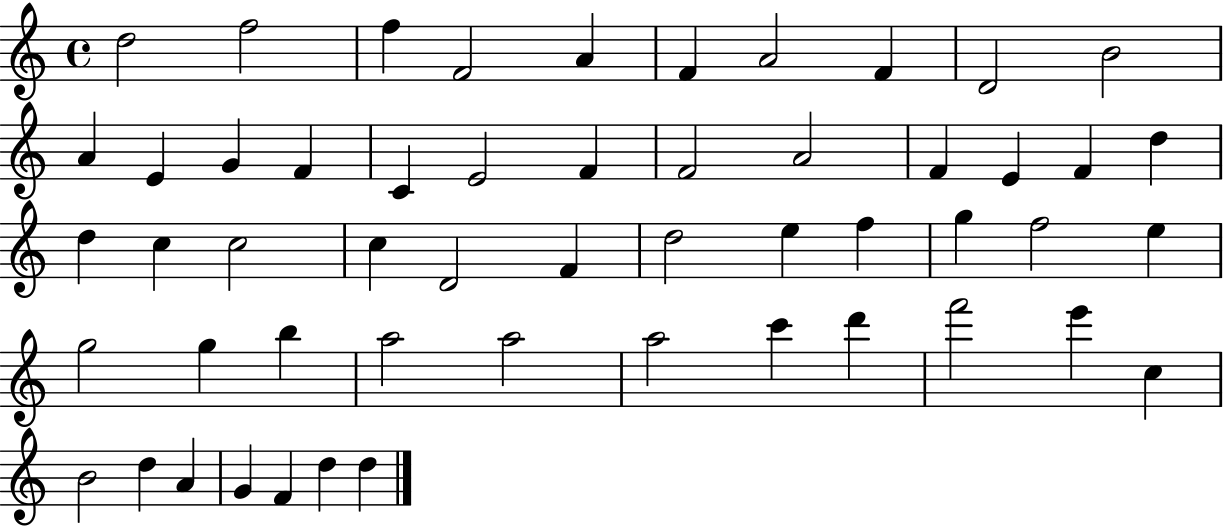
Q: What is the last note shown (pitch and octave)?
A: D5